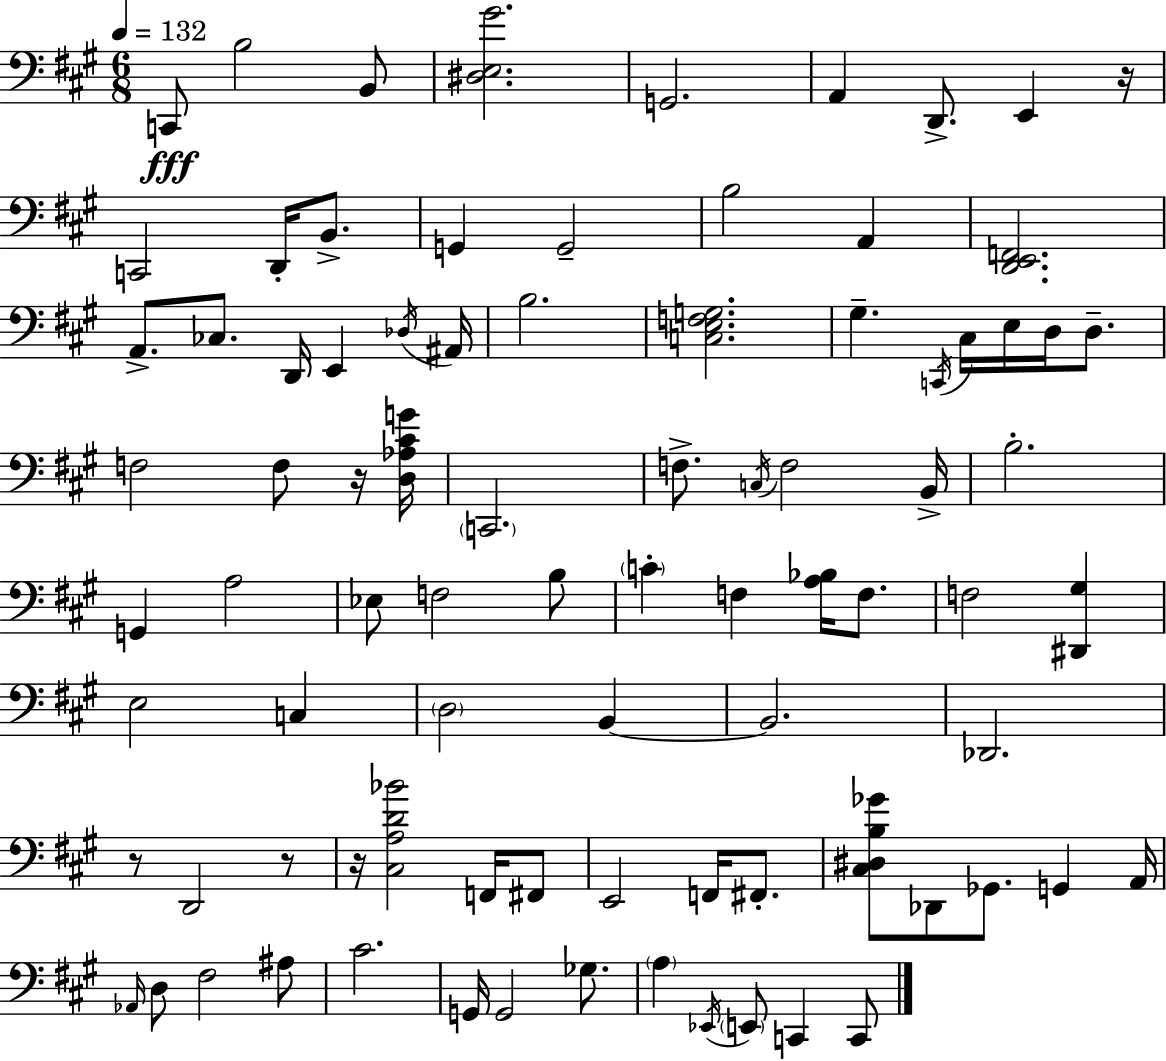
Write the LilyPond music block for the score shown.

{
  \clef bass
  \numericTimeSignature
  \time 6/8
  \key a \major
  \tempo 4 = 132
  c,8\fff b2 b,8 | <dis e gis'>2. | g,2. | a,4 d,8.-> e,4 r16 | \break c,2 d,16-. b,8.-> | g,4 g,2-- | b2 a,4 | <d, e, f,>2. | \break a,8.-> ces8. d,16 e,4 \acciaccatura { des16 } ais,16 | b2. | <c e f g>2. | gis4.-- \acciaccatura { c,16 } cis16 e16 d16 d8.-- | \break f2 f8 r16 <d aes cis' g'>16 | \parenthesize c,2. | f8.-> \acciaccatura { c16 } f2 b,16-> | b2.-. | \break g,4 a2 | ees8 f2 b8 | \parenthesize c'4-. f4 <a bes>16 f8. | f2 <dis, gis>4 | \break e2 c4 | \parenthesize d2 b,4~ | b,2. | des,2. | \break r8 d,2 r8 | r16 <cis a d' bes'>2 f,16 fis,8 | e,2 f,16 fis,8.-. | <cis dis b ges'>8 des,8 ges,8. g,4 a,16 | \break \grace { aes,16 } d8 fis2 ais8 | cis'2. | g,16 g,2 ges8. | \parenthesize a4 \acciaccatura { ees,16 } \parenthesize e,8 c,4 c,8 | \break \bar "|."
}